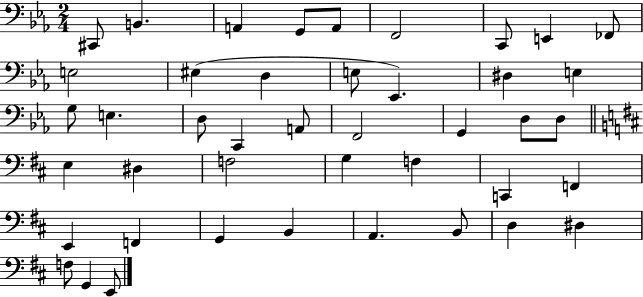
C#2/e B2/q. A2/q G2/e A2/e F2/h C2/e E2/q Fb2/e E3/h E#3/q D3/q E3/e Eb2/q. D#3/q E3/q G3/e E3/q. D3/e C2/q A2/e F2/h G2/q D3/e D3/e E3/q D#3/q F3/h G3/q F3/q C2/q F2/q E2/q F2/q G2/q B2/q A2/q. B2/e D3/q D#3/q F3/e G2/q E2/e